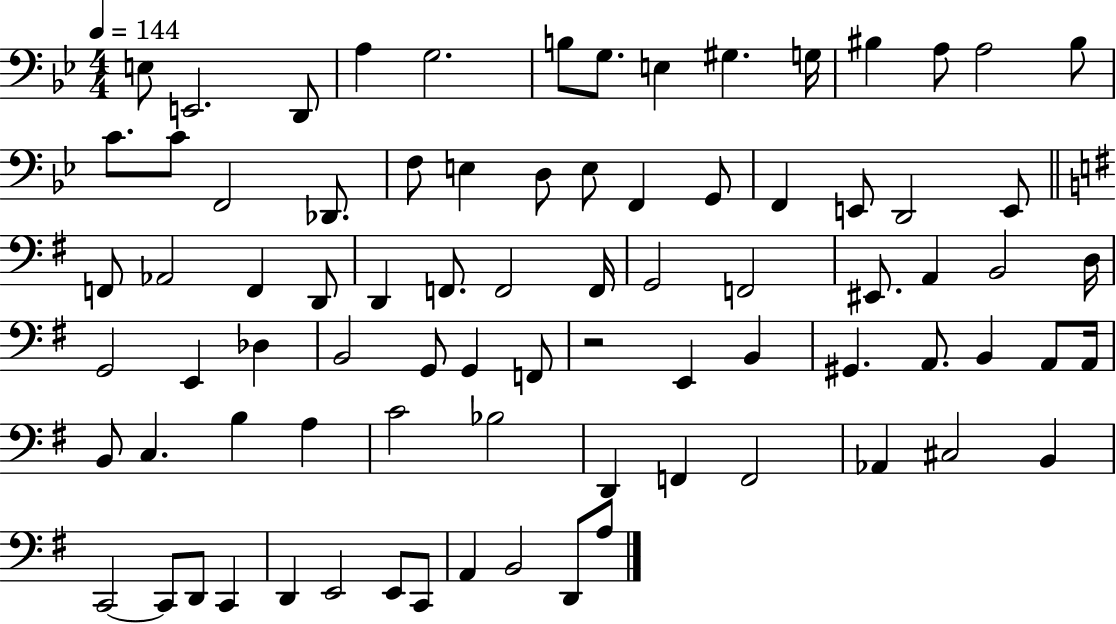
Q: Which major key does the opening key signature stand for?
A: Bb major